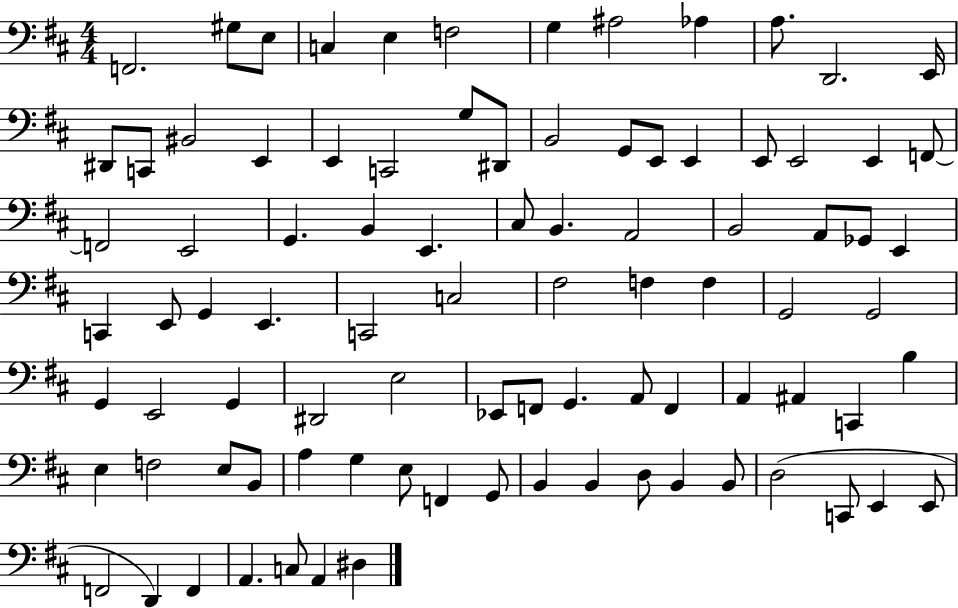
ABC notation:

X:1
T:
M:4/4
L:1/8
K:D clef=bass
=F,,6 ^G, E, | =C,2 E,2 =F,4 | G,2 ^A,4 _A,2 | A,3/2 D,,6 E,,/2 |
^D,, =C,, ^B,,4 E,,2 | E,,2 =C,,4 G, ^D,, | B,,4 G,, E,, E,,2 | E,, E,,4 E,,2 =F,,- |
=F,,4 E,,4 | G,,3 B,,2 E,,3 | C, B,,3 A,,4 | B,,4 A,, _G,, E,,2 |
=C,,2 E,, G,,2 E,,3 | =C,,4 =C,4 | F,4 =F,2 =F,2 | G,,4 G,,4 |
G,,2 E,,4 G,,2 | ^D,,4 E,4 | _E,, =F,, G,,3 A,, =F,,2 | A,,2 ^A,,2 =C,,2 B,2 |
E,2 =F,4 E, B,, | A,2 G,2 E, =F,,2 G,, | B,,2 B,,2 D, B,,2 B,, | (D,4 =C,, E,,2 E,, |
=F,,4 D,,2) =F,,2 | A,,3 =C, A,,2 ^D,2 |]